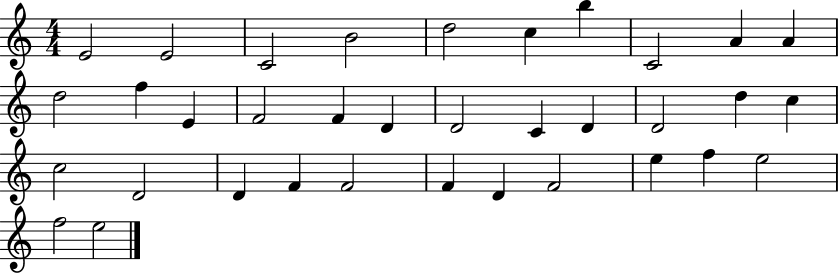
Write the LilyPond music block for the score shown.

{
  \clef treble
  \numericTimeSignature
  \time 4/4
  \key c \major
  e'2 e'2 | c'2 b'2 | d''2 c''4 b''4 | c'2 a'4 a'4 | \break d''2 f''4 e'4 | f'2 f'4 d'4 | d'2 c'4 d'4 | d'2 d''4 c''4 | \break c''2 d'2 | d'4 f'4 f'2 | f'4 d'4 f'2 | e''4 f''4 e''2 | \break f''2 e''2 | \bar "|."
}